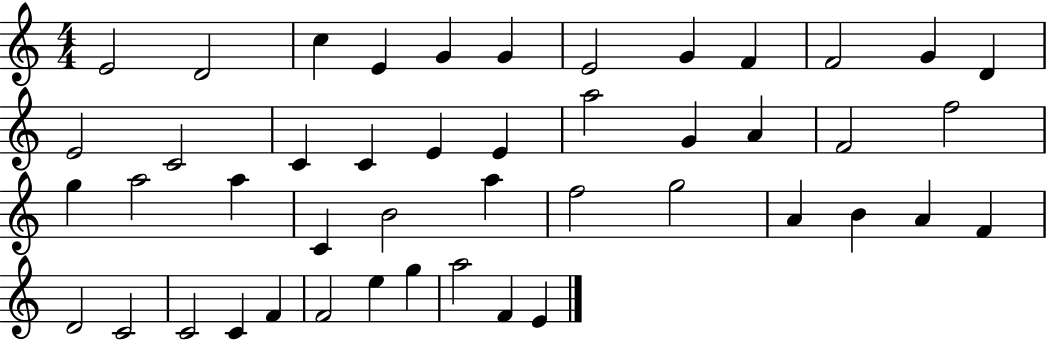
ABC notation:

X:1
T:
M:4/4
L:1/8
K:C
E4 D4 | c2 E2 G2 G2 | E4 G2 F2 | F4 G2 D2 |
E4 C4 | C2 C2 E2 E2 | a4 G2 A2 | F4 f4 |
g2 a4 a2 | C2 B4 a2 | f4 g4 | A2 B2 A2 F2 |
D4 C4 | C4 C2 F2 | F4 e2 g2 | a4 F2 E2 |]